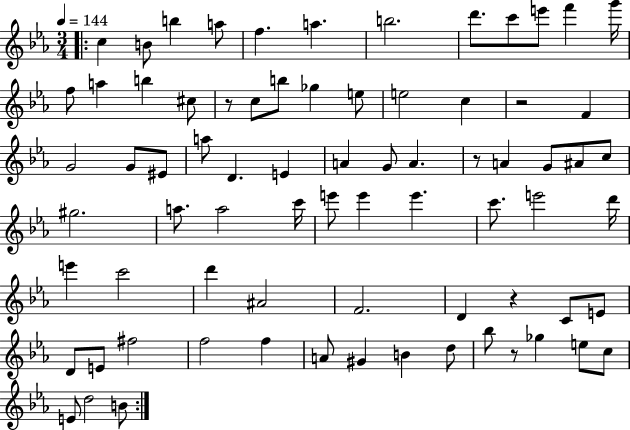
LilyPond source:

{
  \clef treble
  \numericTimeSignature
  \time 3/4
  \key ees \major
  \tempo 4 = 144
  \repeat volta 2 { \bar ".|:" c''4 b'8 b''4 a''8 | f''4. a''4. | b''2. | d'''8. c'''8 e'''8 f'''4 g'''16 | \break f''8 a''4 b''4 cis''8 | r8 c''8 b''8 ges''4 e''8 | e''2 c''4 | r2 f'4 | \break g'2 g'8 eis'8 | a''8 d'4. e'4 | a'4 g'8 a'4. | r8 a'4 g'8 ais'8 c''8 | \break gis''2. | a''8. a''2 c'''16 | e'''8 e'''4 e'''4. | c'''8. e'''2 d'''16 | \break e'''4 c'''2 | d'''4 ais'2 | f'2. | d'4 r4 c'8 e'8 | \break d'8 e'8 fis''2 | f''2 f''4 | a'8 gis'4 b'4 d''8 | bes''8 r8 ges''4 e''8 c''8 | \break e'8 d''2 b'8 | }
}